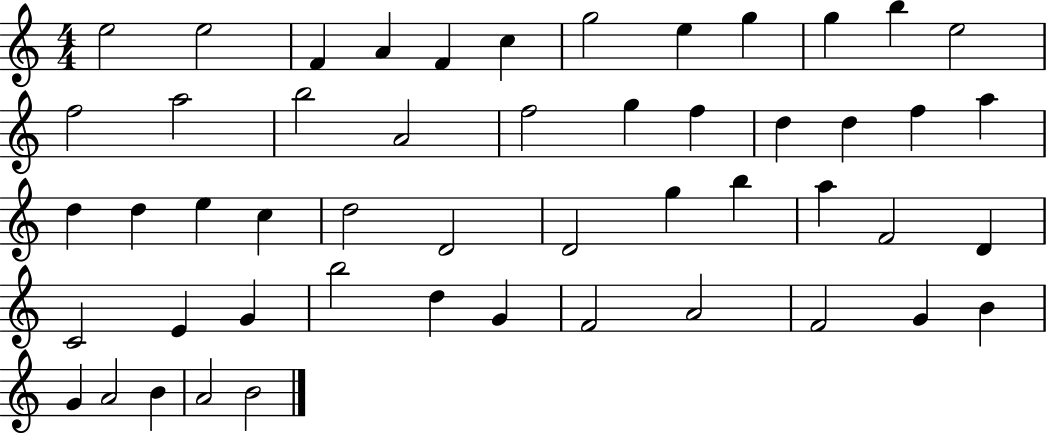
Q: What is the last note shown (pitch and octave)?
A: B4